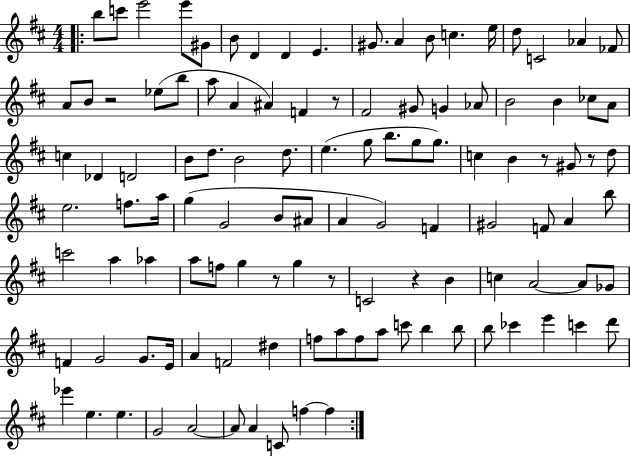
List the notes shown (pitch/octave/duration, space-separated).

B5/e C6/e E6/h E6/e G#4/e B4/e D4/q D4/q E4/q. G#4/e. A4/q B4/e C5/q. E5/s D5/e C4/h Ab4/q Fb4/e A4/e B4/e R/h Eb5/e B5/e A5/e A4/q A#4/q F4/q R/e F#4/h G#4/e G4/q Ab4/e B4/h B4/q Cb5/e A4/e C5/q Db4/q D4/h B4/e D5/e. B4/h D5/e. E5/q. G5/e B5/e. G5/e G5/e. C5/q B4/q R/e G#4/e R/e D5/e E5/h. F5/e. A5/s G5/q G4/h B4/e A#4/e A4/q G4/h F4/q G#4/h F4/e A4/q B5/e C6/h A5/q Ab5/q A5/e F5/e G5/q R/e G5/q R/e C4/h R/q B4/q C5/q A4/h A4/e Gb4/e F4/q G4/h G4/e. E4/s A4/q F4/h D#5/q F5/e A5/e F5/e A5/e C6/e B5/q B5/e B5/e Cb6/q E6/q C6/q D6/e Eb6/q E5/q. E5/q. G4/h A4/h A4/e A4/q C4/e F5/q F5/q